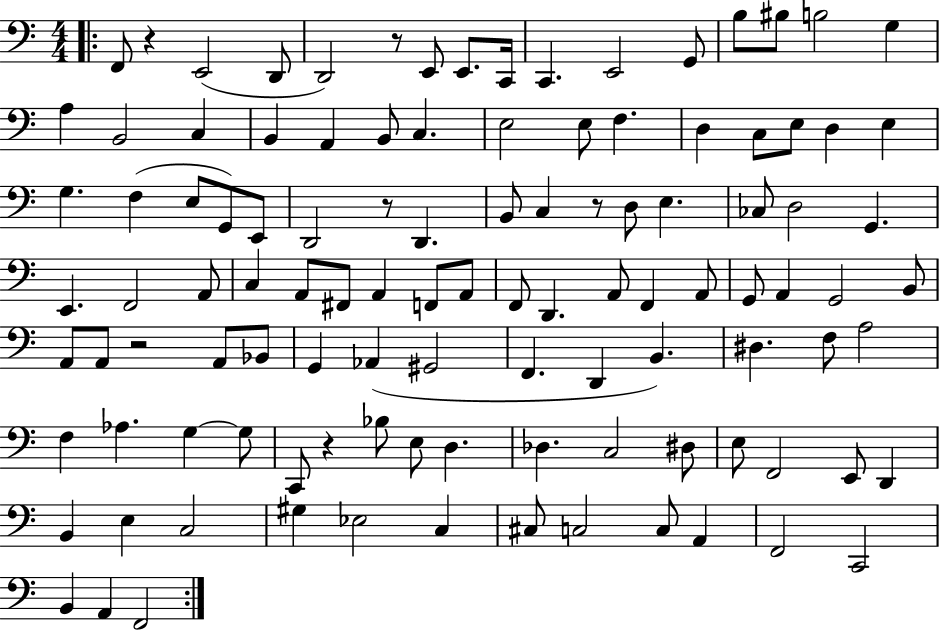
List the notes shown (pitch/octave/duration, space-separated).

F2/e R/q E2/h D2/e D2/h R/e E2/e E2/e. C2/s C2/q. E2/h G2/e B3/e B#3/e B3/h G3/q A3/q B2/h C3/q B2/q A2/q B2/e C3/q. E3/h E3/e F3/q. D3/q C3/e E3/e D3/q E3/q G3/q. F3/q E3/e G2/e E2/e D2/h R/e D2/q. B2/e C3/q R/e D3/e E3/q. Cb3/e D3/h G2/q. E2/q. F2/h A2/e C3/q A2/e F#2/e A2/q F2/e A2/e F2/e D2/q. A2/e F2/q A2/e G2/e A2/q G2/h B2/e A2/e A2/e R/h A2/e Bb2/e G2/q Ab2/q G#2/h F2/q. D2/q B2/q. D#3/q. F3/e A3/h F3/q Ab3/q. G3/q G3/e C2/e R/q Bb3/e E3/e D3/q. Db3/q. C3/h D#3/e E3/e F2/h E2/e D2/q B2/q E3/q C3/h G#3/q Eb3/h C3/q C#3/e C3/h C3/e A2/q F2/h C2/h B2/q A2/q F2/h